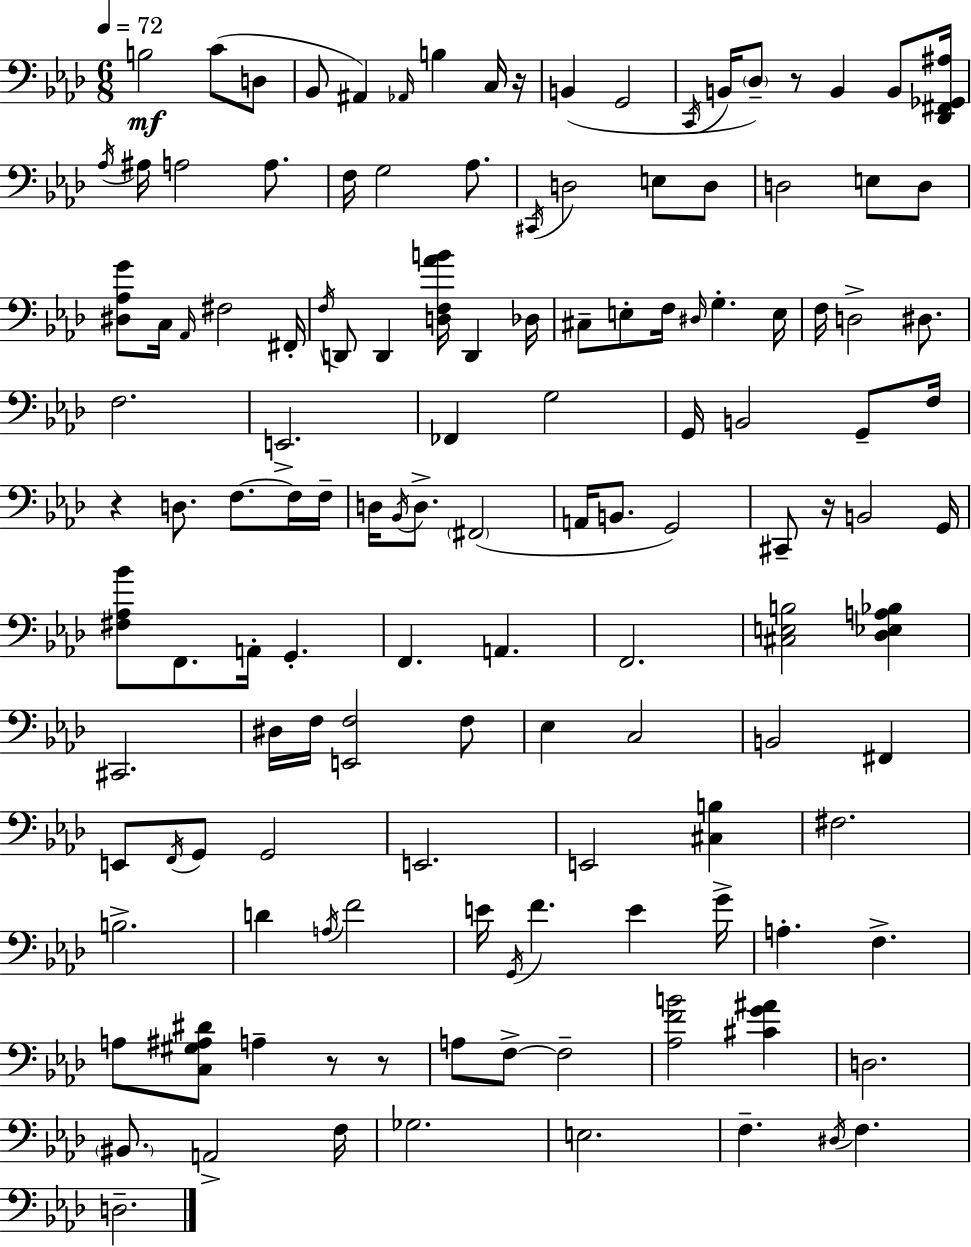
{
  \clef bass
  \numericTimeSignature
  \time 6/8
  \key f \minor
  \tempo 4 = 72
  b2\mf c'8( d8 | bes,8 ais,4) \grace { aes,16 } b4 c16 r16 | b,4( g,2 | \acciaccatura { c,16 } b,16 \parenthesize des8--) r8 b,4 b,8 <des, fis, ges, ais>16 | \break \acciaccatura { aes16 } ais16 a2 a8. | f16 g2 aes8. | \acciaccatura { cis,16 } d2 e8 d8 | d2 e8 d8 | \break <dis aes g'>8 c16 \grace { aes,16 } fis2 fis,16-. | \acciaccatura { f16 } d,8 d,4 <d f aes' b'>16 d,4 des16 | cis8-- e8-. f16 \grace { dis16 } g4.-. e16 | f16 d2-> dis8. | \break f2. | e,2.-> | fes,4 g2 | g,16 b,2 g,8-- f16 | \break r4 d8. f8.~ f16 f16-- | d16 \acciaccatura { bes,16 } d8.-> \parenthesize fis,2( | a,16 b,8. g,2) | cis,8-- r16 b,2 g,16 | \break <fis aes bes'>8 f,8. a,16-. g,4.-. | f,4. a,4. | f,2. | <cis e b>2 <des ees a bes>4 | \break cis,2. | dis16 f16 <e, f>2 f8 | ees4 c2 | b,2 fis,4 | \break e,8 \acciaccatura { f,16 } g,8 g,2 | e,2. | e,2 <cis b>4 | fis2. | \break b2.-> | d'4 \acciaccatura { a16 } f'2 | e'16 \acciaccatura { g,16 } f'4. e'4 g'16-> | a4.-. f4.-> | \break a8 <c gis ais dis'>8 a4-- r8 r8 | a8 f8->~ f2-- | <aes f' b'>2 <cis' g' ais'>4 | d2. | \break \parenthesize bis,8. a,2-> f16 | ges2. | e2. | f4.-- \acciaccatura { dis16 } f4. | \break d2.-- | \bar "|."
}